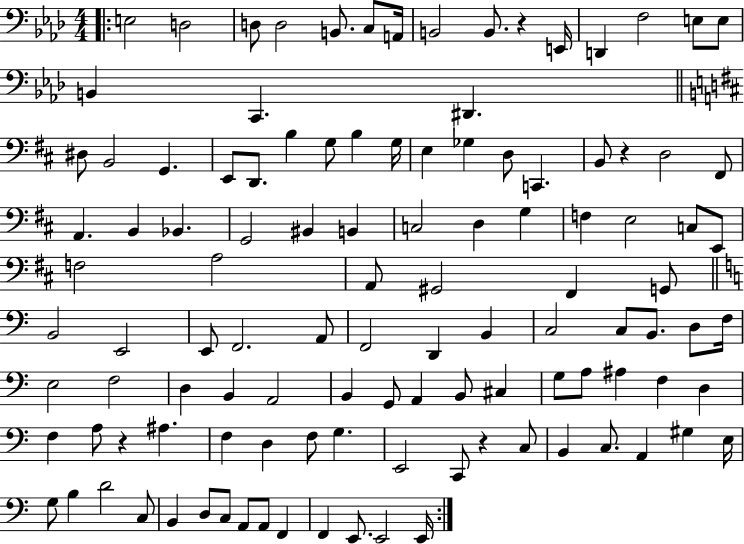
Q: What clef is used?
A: bass